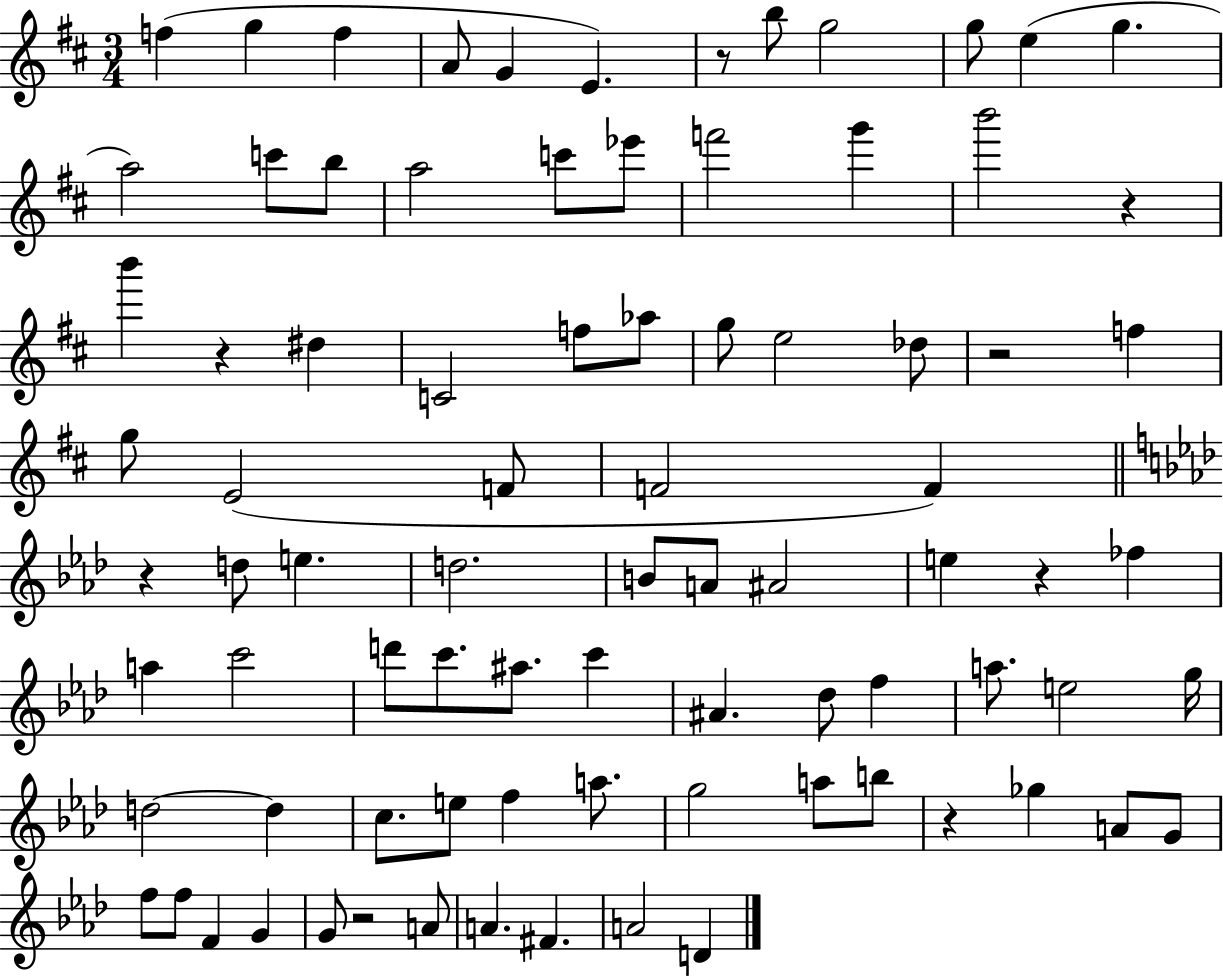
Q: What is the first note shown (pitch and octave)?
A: F5